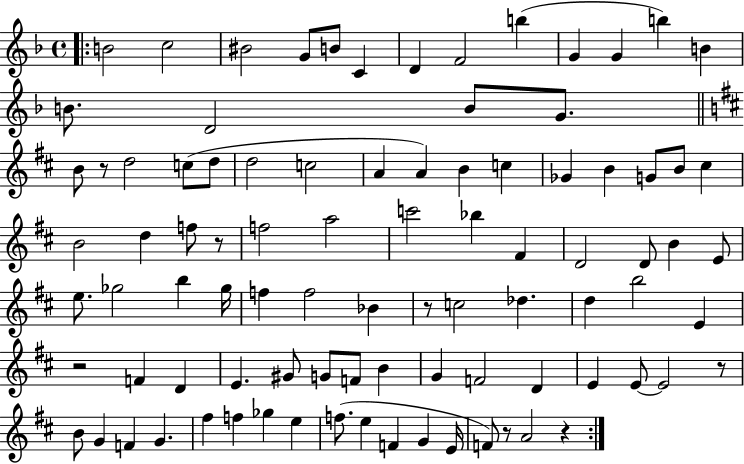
X:1
T:
M:C
L:1/8
K:F
|: =B4 c4 | ^B4 G =B C2 | D2 F4 (=b2 | G2 G2 =b2) =B2 |
=B3/2 D4 =B G3/2 ||
K:D
B z d4 (=c d | d4 =c4 | A2 A2) B2 =c2 | _G2 B2 =G B c2 |
B4 d2 =f z | =f4 a4 | =c'4 _b2 F2 | D4 D B2 E |
e3/2 _g4 b2 _g/2 | =f2 =f4 _B2 | z =c4 _d3 | d2 b4 E2 |
z4 =F2 D2 | E3 ^G =G =F B2 | G2 =F4 D2 | E2 E- E4 z |
B G2 =F2 G3 | f2 =f2 _g2 e2 | (=f3/2 e2 =F2 G2 E/2 | =F) z A4 z2 :|